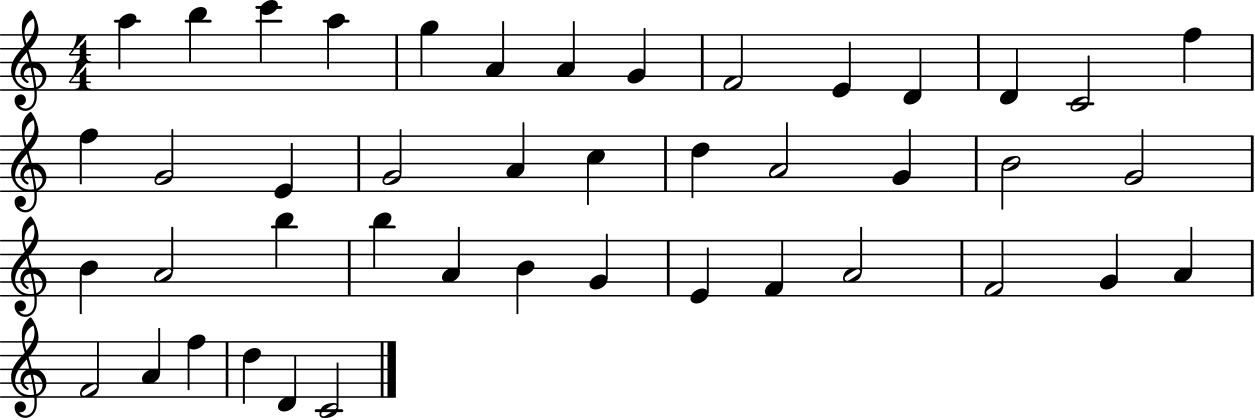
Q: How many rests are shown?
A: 0